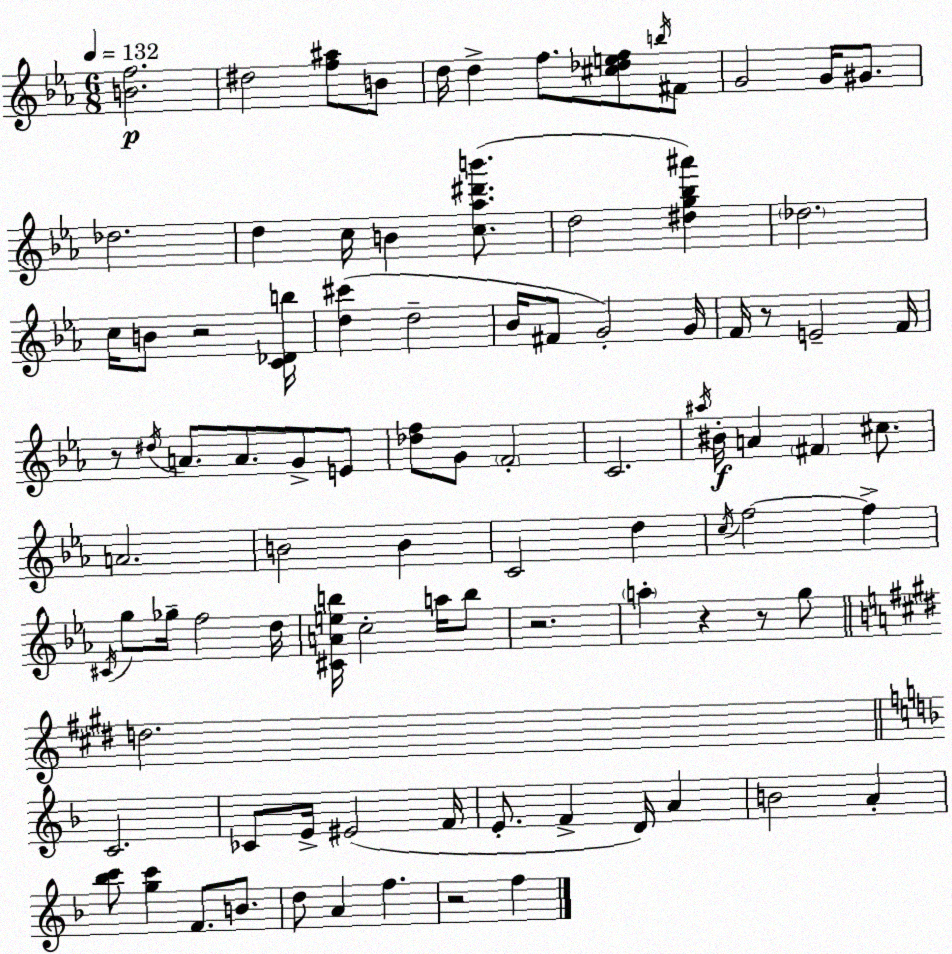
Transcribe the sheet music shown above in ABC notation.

X:1
T:
M:6/8
L:1/8
Q:1/4=132
K:Cm
!p![=Bf]6 | ^d4 [f^a] =B | d/2 !accent!d2 f3/2 [^c_d=ef] {/=b/2} ^F | G4 G/2 ^G3/2 |
_d6 | d2 c/2 =B2 ([ca^d'=b']3/2 | d4 [^dgb^a']2) | _d6 |
c/2 =B z4 [C_D=b]/2 | ([d^c']2 !tenuto!d4 | B/2 ^F .G4) G/2 | F/2 z !tenuto!=E4 F/2 |
z {/^d/2} =A3/2 =A3/2 !accent!G =E | [_df] G .F4 | C6 | {/^a/2} !f!.^B/2 =A2 ^F2 ^c3/2 |
=A6 | =B4 =B2 | C4 d2 | {/c/2} f4- !accent!f2 |
{/^C/2} g !tenuto!_g/2 f4 d/2 | [^C=A=e=b]/2 .=c4 =a/2 =b | z6 | .=a2 z2 z g ||
K:E
=d6 ||
K:F
C6 | _C !accent!E/2 (^E4 F/2 | .E3/2 !accent!F2 D/2) A2 | =B4 .A2 |
[bc'] [gc']2 F3/2 =B3/2 | d A2 f3 | z4 f2 |]